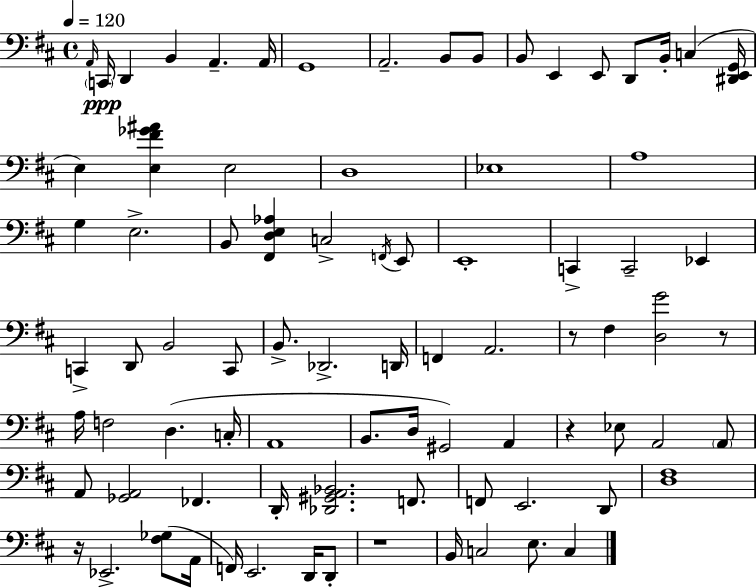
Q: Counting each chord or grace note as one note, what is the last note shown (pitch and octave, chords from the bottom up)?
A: C3